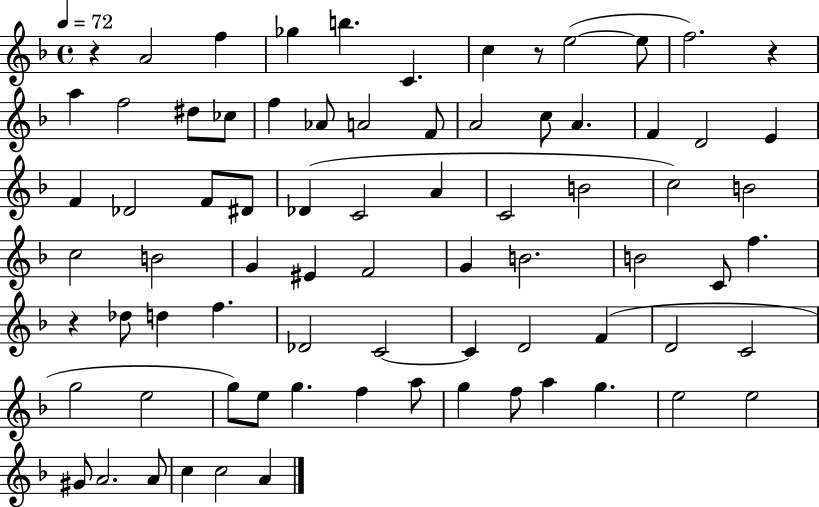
{
  \clef treble
  \time 4/4
  \defaultTimeSignature
  \key f \major
  \tempo 4 = 72
  r4 a'2 f''4 | ges''4 b''4. c'4. | c''4 r8 e''2~( e''8 | f''2.) r4 | \break a''4 f''2 dis''8 ces''8 | f''4 aes'8 a'2 f'8 | a'2 c''8 a'4. | f'4 d'2 e'4 | \break f'4 des'2 f'8 dis'8 | des'4( c'2 a'4 | c'2 b'2 | c''2) b'2 | \break c''2 b'2 | g'4 eis'4 f'2 | g'4 b'2. | b'2 c'8 f''4. | \break r4 des''8 d''4 f''4. | des'2 c'2~ | c'4 d'2 f'4( | d'2 c'2 | \break g''2 e''2 | g''8) e''8 g''4. f''4 a''8 | g''4 f''8 a''4 g''4. | e''2 e''2 | \break gis'8 a'2. a'8 | c''4 c''2 a'4 | \bar "|."
}